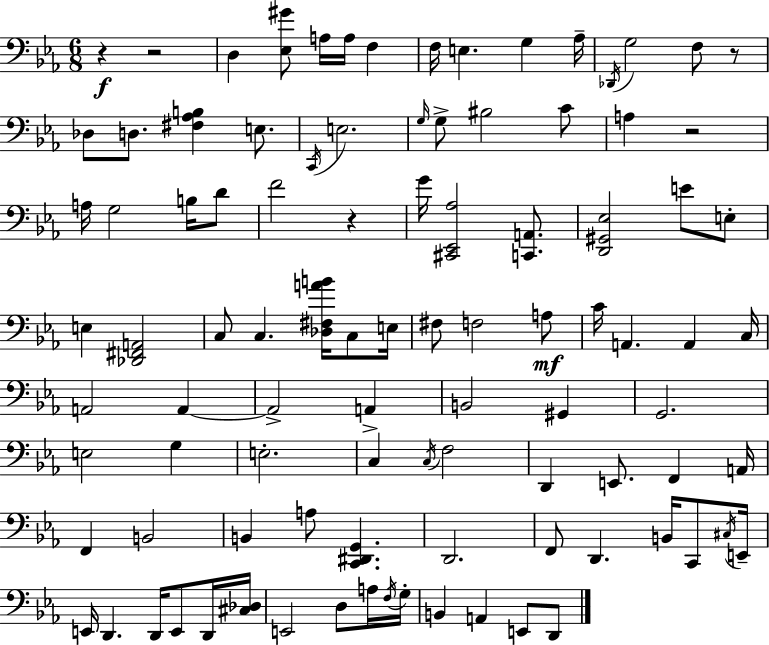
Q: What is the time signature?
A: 6/8